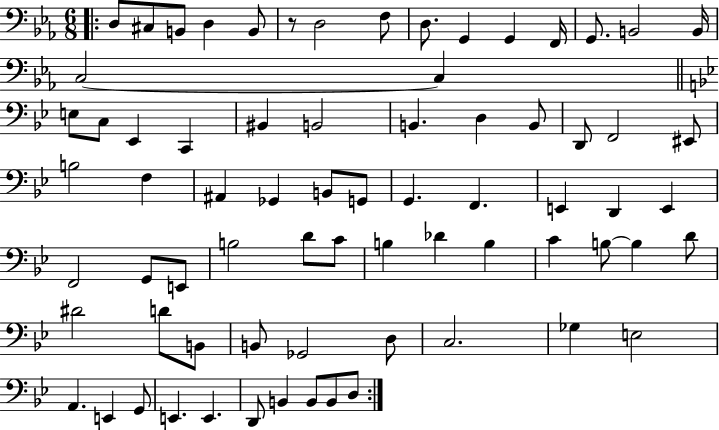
X:1
T:
M:6/8
L:1/8
K:Eb clef=bass
|: D, ^C, =B,, D,2 =B,, | z D,4 F, | D,3/2 G,,2 G,,2 F,,/2 | G,,3/2 =B,,4 =B,,/2 |
C,4- C,2 ||
K:Bb clef=bass
=E, C, _E,,2 C,,2 | ^B,,2 =B,,4 | =B,,3 D,2 =B,, | D,, F,,4 ^E,, |
=B,4 F,2 | ^A,,2 _G,,2 =B,, =G,, | G,,3 F,,3 | =E,,2 D,,2 =E,,2 |
F,,4 G,, =E,, | =B,4 D C | =B,2 _D2 =B,2 | C2 =B,- =B,2 D |
^D4 =D =B,, | =B,, _G,,4 D, | C,6 | _G,2 =E,4 |
A,,3 =E,,2 G,, | =E,,3 =E,,3 | D,, =B,,2 =B,, =B,, D, :|